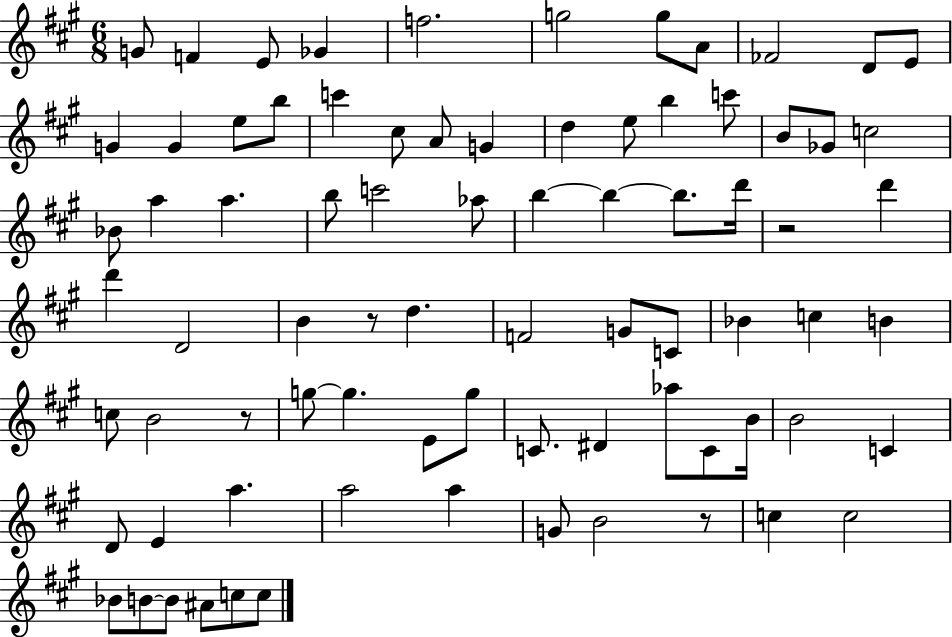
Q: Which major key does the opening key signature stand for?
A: A major